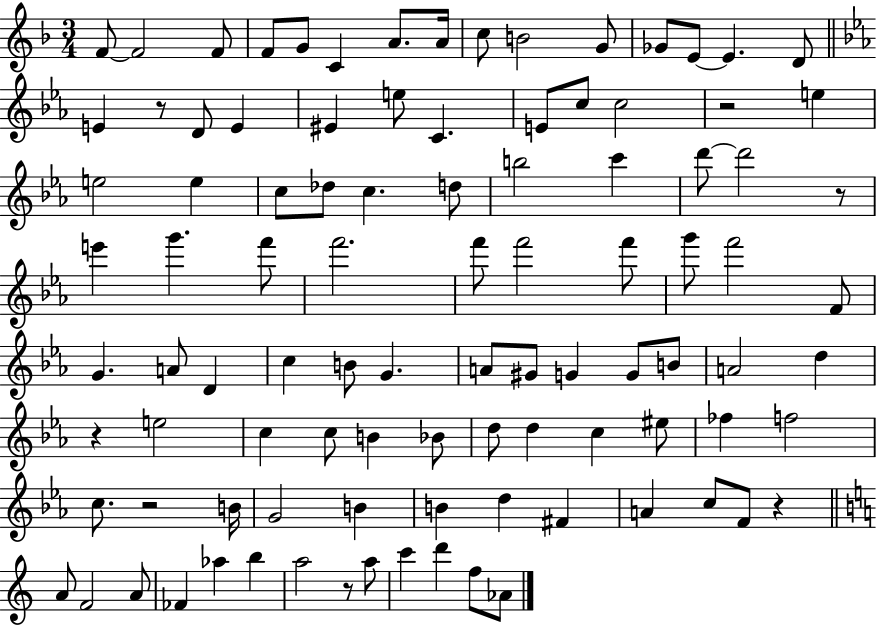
X:1
T:
M:3/4
L:1/8
K:F
F- F4 F | F G C2 A3/2 A/2 | c =B4 G | _G E- E3 D ||
K:Eb
=E2 z D =E2 | ^E2 =e C3 | =E c c4 | z4 =e2 |
=e4 =e2 | c _d c3 =d | =b4 c'2 | d'- d'4 z |
=e'2 g'3 f' | f'6 | f' f'4 f' | g' f'4 F |
G3 =A D2 | c2 =B G3 | =A ^G =G2 =G =B | =A4 d2 |
z2 =e4 | c2 c =B2 _B | d d2 c2 ^e | _f2 =f4 |
c3/2 z4 =B/2 | G4 =B2 | =B2 d2 ^F2 | =A2 c F z2 ||
K:Am
A F4 A | _F2 _a2 b2 | a4 z a | c'2 d'2 f _A |]